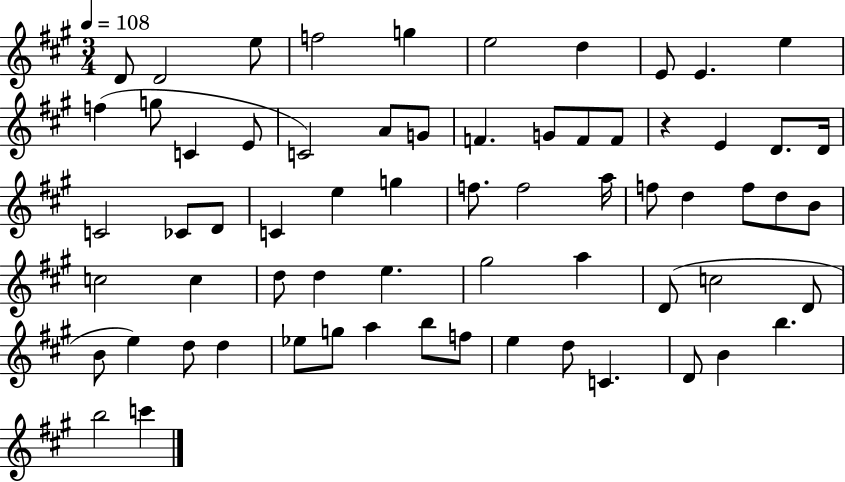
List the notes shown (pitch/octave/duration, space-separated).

D4/e D4/h E5/e F5/h G5/q E5/h D5/q E4/e E4/q. E5/q F5/q G5/e C4/q E4/e C4/h A4/e G4/e F4/q. G4/e F4/e F4/e R/q E4/q D4/e. D4/s C4/h Cb4/e D4/e C4/q E5/q G5/q F5/e. F5/h A5/s F5/e D5/q F5/e D5/e B4/e C5/h C5/q D5/e D5/q E5/q. G#5/h A5/q D4/e C5/h D4/e B4/e E5/q D5/e D5/q Eb5/e G5/e A5/q B5/e F5/e E5/q D5/e C4/q. D4/e B4/q B5/q. B5/h C6/q